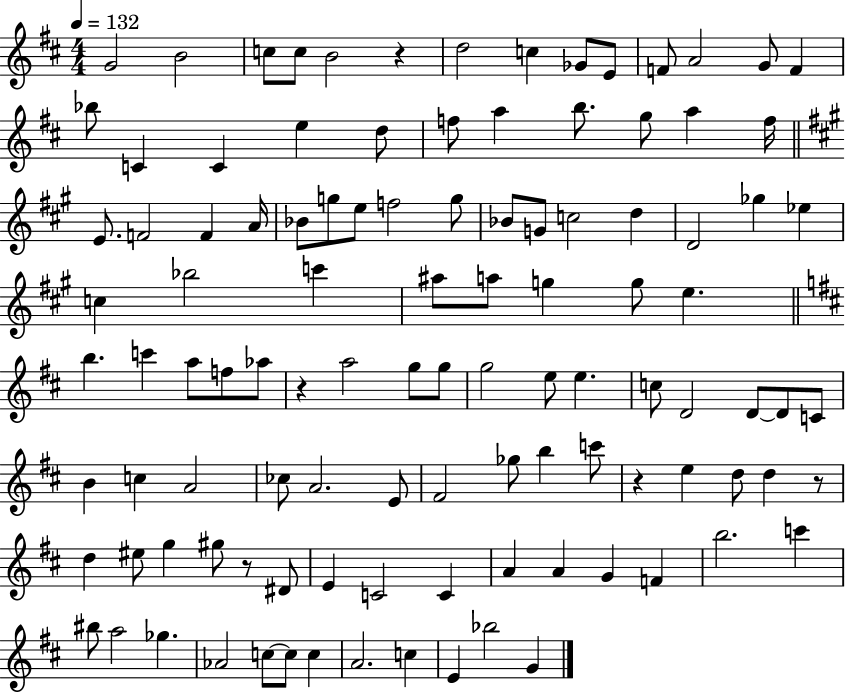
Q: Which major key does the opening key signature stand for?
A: D major